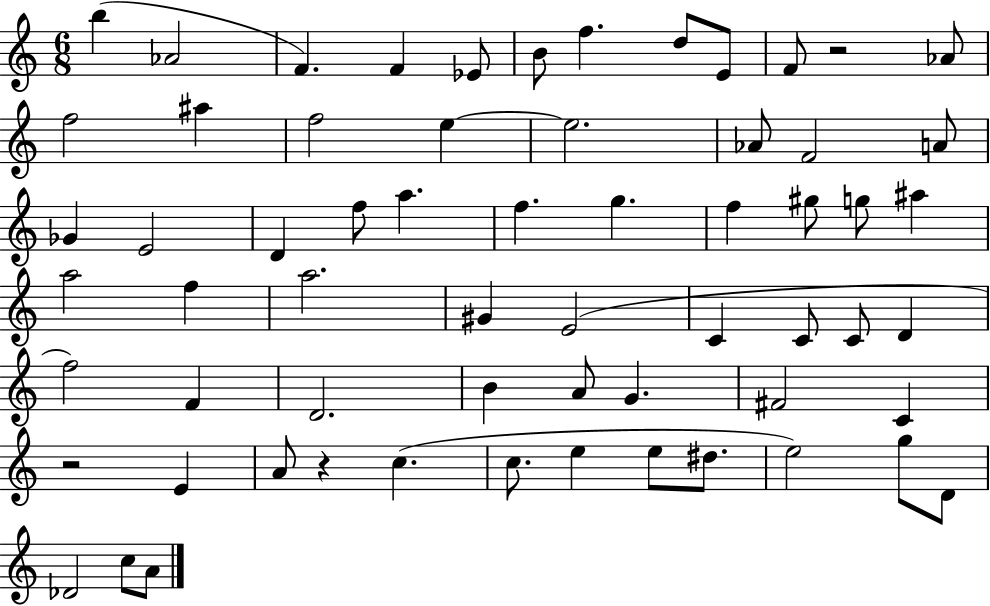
{
  \clef treble
  \numericTimeSignature
  \time 6/8
  \key c \major
  b''4( aes'2 | f'4.) f'4 ees'8 | b'8 f''4. d''8 e'8 | f'8 r2 aes'8 | \break f''2 ais''4 | f''2 e''4~ | e''2. | aes'8 f'2 a'8 | \break ges'4 e'2 | d'4 f''8 a''4. | f''4. g''4. | f''4 gis''8 g''8 ais''4 | \break a''2 f''4 | a''2. | gis'4 e'2( | c'4 c'8 c'8 d'4 | \break f''2) f'4 | d'2. | b'4 a'8 g'4. | fis'2 c'4 | \break r2 e'4 | a'8 r4 c''4.( | c''8. e''4 e''8 dis''8. | e''2) g''8 d'8 | \break des'2 c''8 a'8 | \bar "|."
}